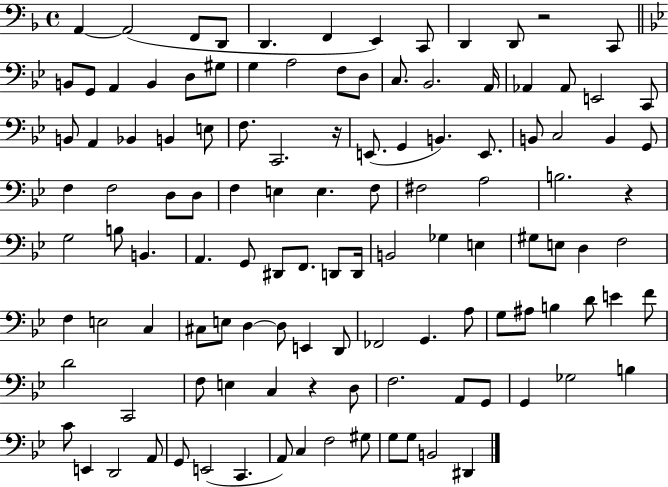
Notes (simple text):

A2/q A2/h F2/e D2/e D2/q. F2/q E2/q C2/e D2/q D2/e R/h C2/e B2/e G2/e A2/q B2/q D3/e G#3/e G3/q A3/h F3/e D3/e C3/e. Bb2/h. A2/s Ab2/q Ab2/e E2/h C2/e B2/e A2/q Bb2/q B2/q E3/e F3/e. C2/h. R/s E2/e. G2/q B2/q. E2/e. B2/e C3/h B2/q G2/e F3/q F3/h D3/e D3/e F3/q E3/q E3/q. F3/e F#3/h A3/h B3/h. R/q G3/h B3/e B2/q. A2/q. G2/e D#2/e F2/e. D2/e D2/s B2/h Gb3/q E3/q G#3/e E3/e D3/q F3/h F3/q E3/h C3/q C#3/e E3/e D3/q D3/e E2/q D2/e Fb2/h G2/q. A3/e G3/e A#3/e B3/q D4/e E4/q F4/e D4/h C2/h F3/e E3/q C3/q R/q D3/e F3/h. A2/e G2/e G2/q Gb3/h B3/q C4/e E2/q D2/h A2/e G2/e E2/h C2/q. A2/e C3/q F3/h G#3/e G3/e G3/e B2/h D#2/q